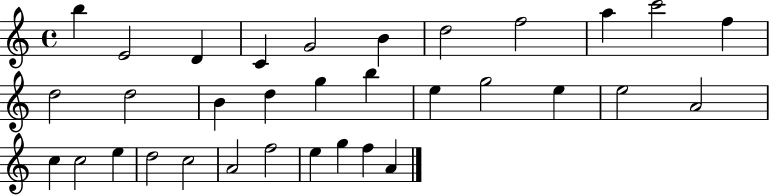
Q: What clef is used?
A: treble